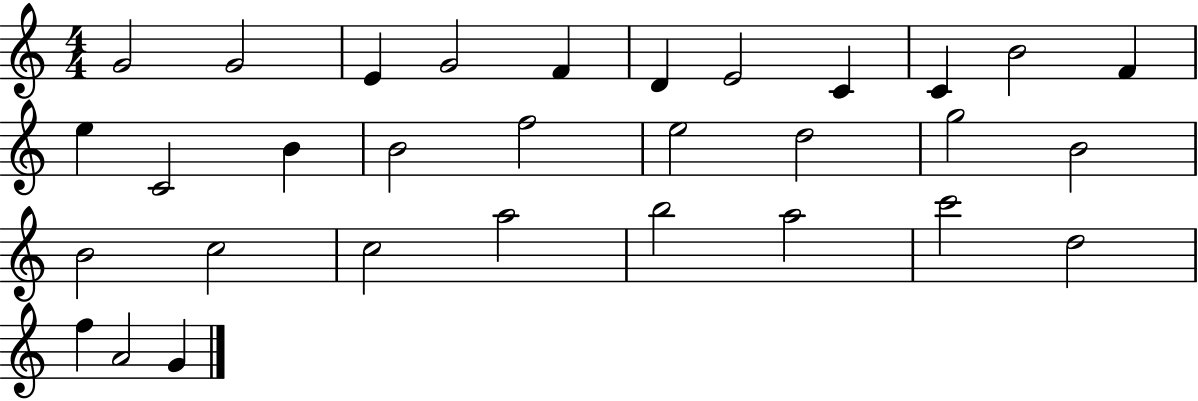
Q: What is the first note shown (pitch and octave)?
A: G4